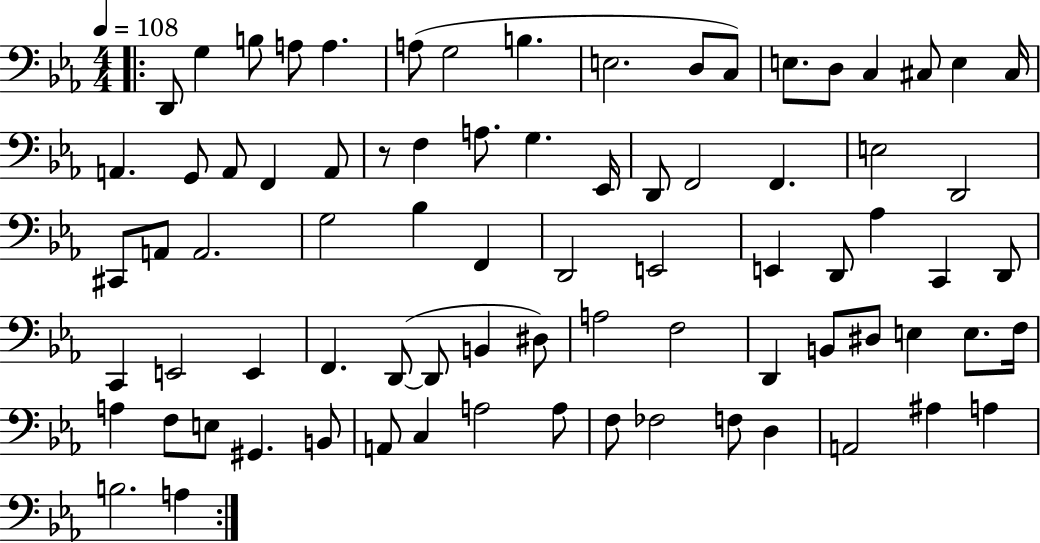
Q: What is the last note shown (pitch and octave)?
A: A3